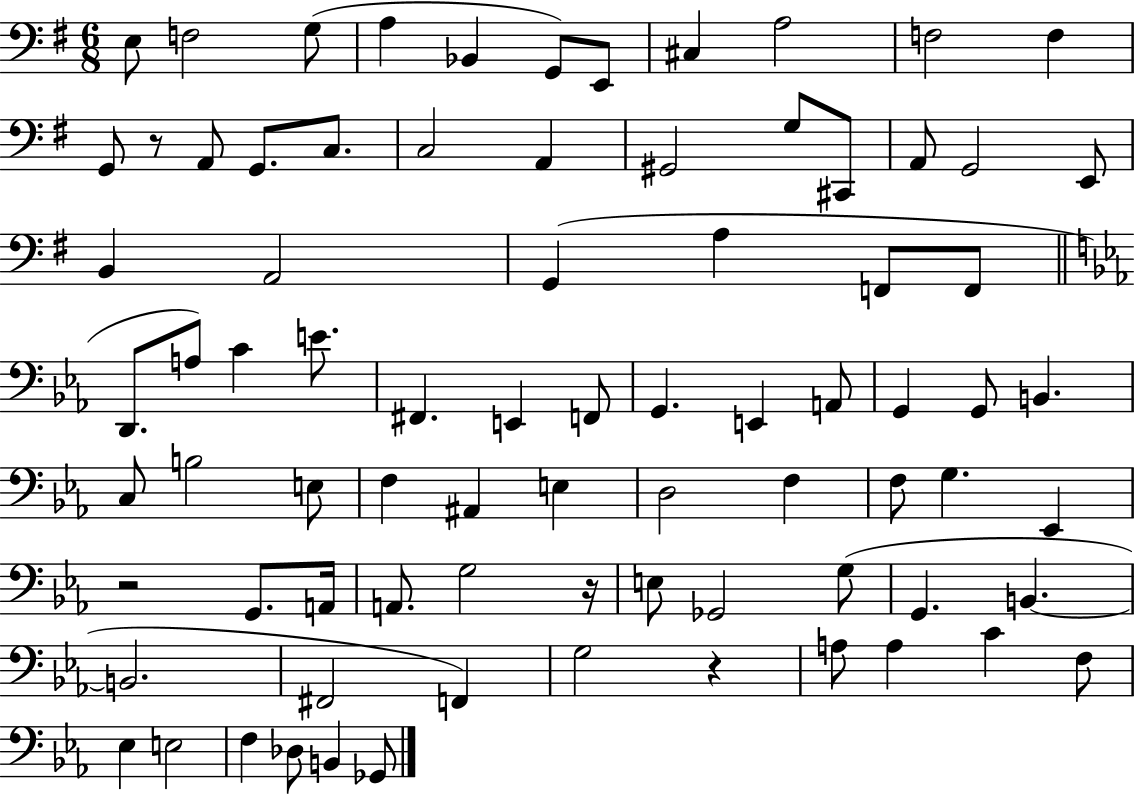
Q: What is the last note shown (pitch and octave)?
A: Gb2